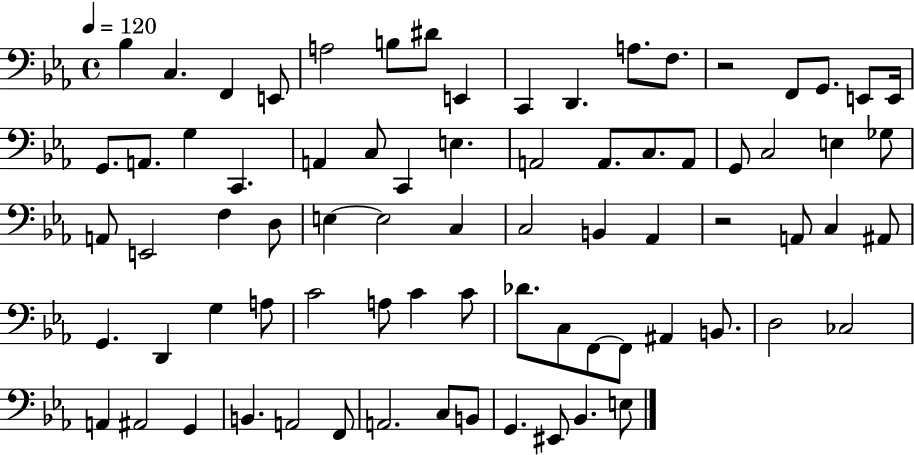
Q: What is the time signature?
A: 4/4